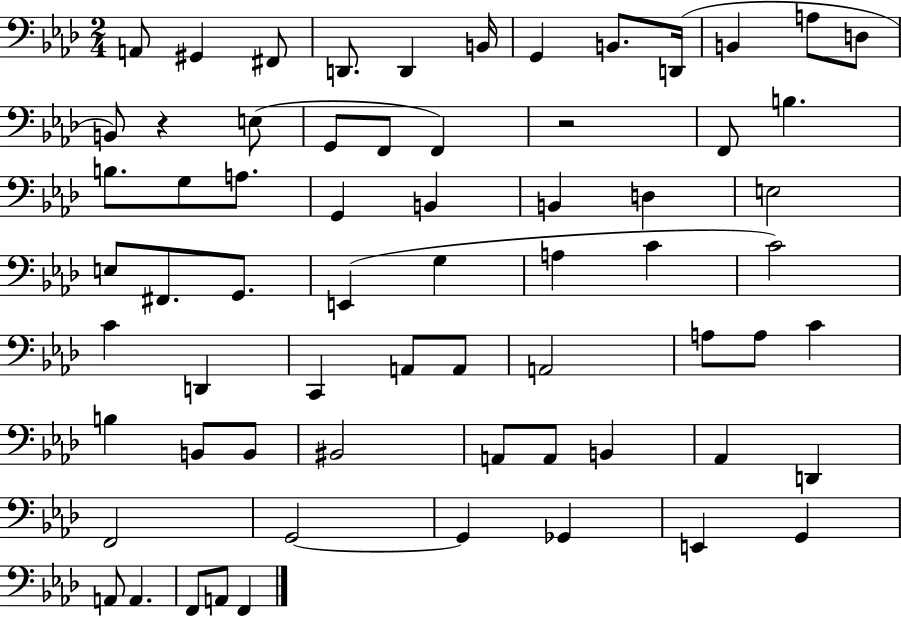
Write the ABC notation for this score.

X:1
T:
M:2/4
L:1/8
K:Ab clef=bass
=A,, ^G,,2 ^F,, | =D,,3/2 =D,,2 =B,,/2 | G,,2 =B,,3/2 (=D,,/2 | =B,,2 =A, =D, |
=B,,) z2 (=E, | G,, F,, F,,2) | z4 | F,, =B,3 |
=B,3/2 G, =A,3/2 | G,,2 =B,,2 | =B,,2 =D,2 | =E,4 |
=E, ^F,,3/2 G,,3/2 | (=E,,2 G,2 | =A,2 C2 | C4) |
C2 =D,,2 | C,,2 =A,, =A,, | =A,,4 | =A, =A, C2 |
=B,2 =B,, =B,, | ^B,,4 | =A,, =A,, =B,,2 | A,,2 =D,,2 |
F,,4 | G,,4- | G,,2 _G,,2 | =E,,2 G,,2 |
=A,, =A,,3 | F,, =A,, F,,2 |]